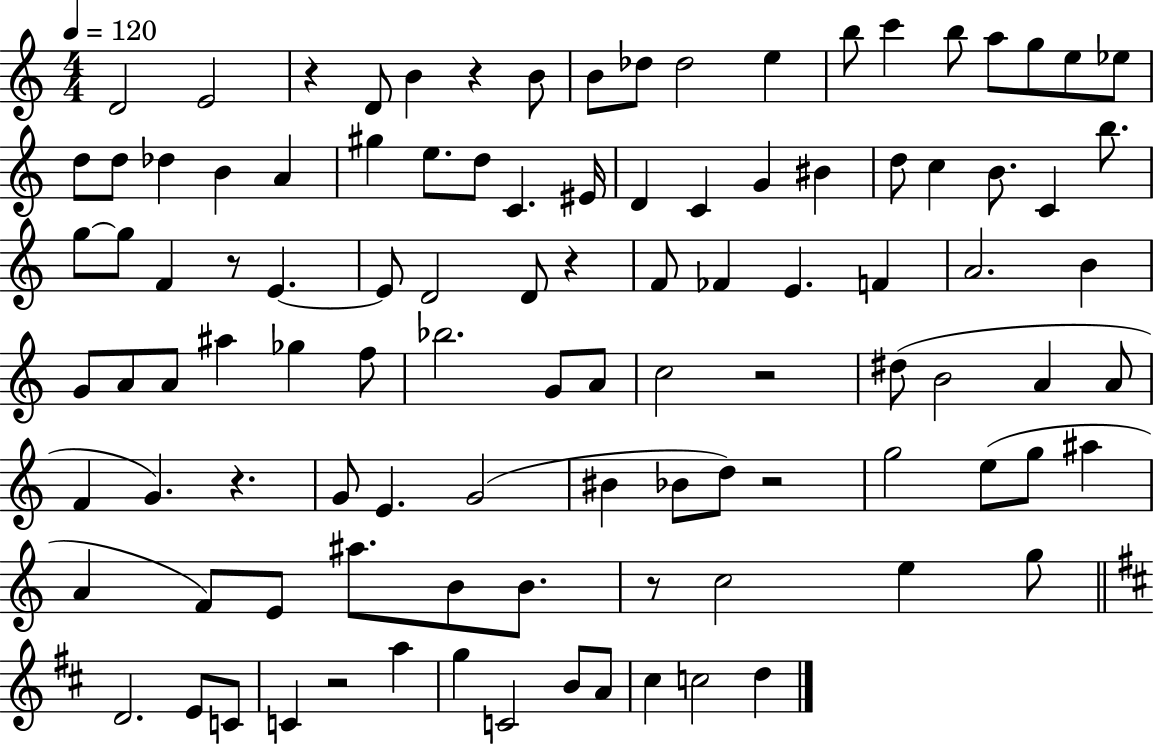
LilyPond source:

{
  \clef treble
  \numericTimeSignature
  \time 4/4
  \key c \major
  \tempo 4 = 120
  d'2 e'2 | r4 d'8 b'4 r4 b'8 | b'8 des''8 des''2 e''4 | b''8 c'''4 b''8 a''8 g''8 e''8 ees''8 | \break d''8 d''8 des''4 b'4 a'4 | gis''4 e''8. d''8 c'4. eis'16 | d'4 c'4 g'4 bis'4 | d''8 c''4 b'8. c'4 b''8. | \break g''8~ g''8 f'4 r8 e'4.~ | e'8 d'2 d'8 r4 | f'8 fes'4 e'4. f'4 | a'2. b'4 | \break g'8 a'8 a'8 ais''4 ges''4 f''8 | bes''2. g'8 a'8 | c''2 r2 | dis''8( b'2 a'4 a'8 | \break f'4 g'4.) r4. | g'8 e'4. g'2( | bis'4 bes'8 d''8) r2 | g''2 e''8( g''8 ais''4 | \break a'4 f'8) e'8 ais''8. b'8 b'8. | r8 c''2 e''4 g''8 | \bar "||" \break \key d \major d'2. e'8 c'8 | c'4 r2 a''4 | g''4 c'2 b'8 a'8 | cis''4 c''2 d''4 | \break \bar "|."
}